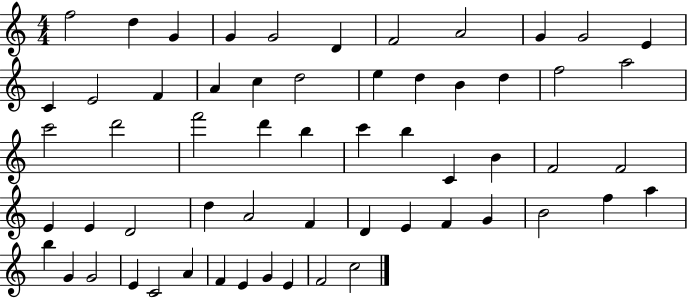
X:1
T:
M:4/4
L:1/8
K:C
f4 d2 G2 | G2 G4 D2 | F4 A4 | G2 G4 E2 |
C2 E4 F2 | A2 c2 d4 | e2 d2 B2 d2 | f4 a4 |
c'4 d'4 | f'4 d'2 b2 | c'2 b2 C2 B2 | F4 F4 |
E2 E2 D4 | d2 A4 F2 | D2 E2 F2 G2 | B4 f2 a2 |
b2 G2 G4 | E2 C4 A2 | F2 E2 G2 E2 | F4 c4 |]